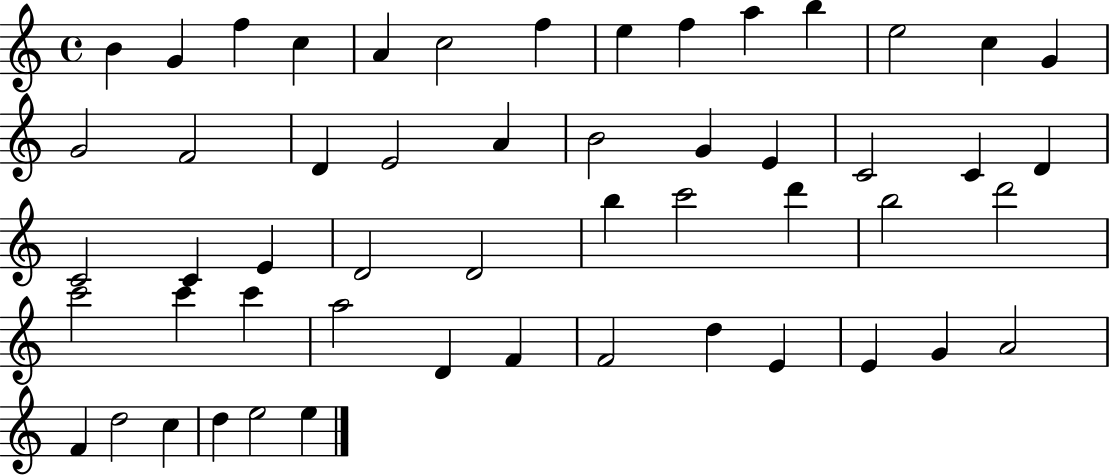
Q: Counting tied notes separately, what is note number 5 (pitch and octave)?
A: A4